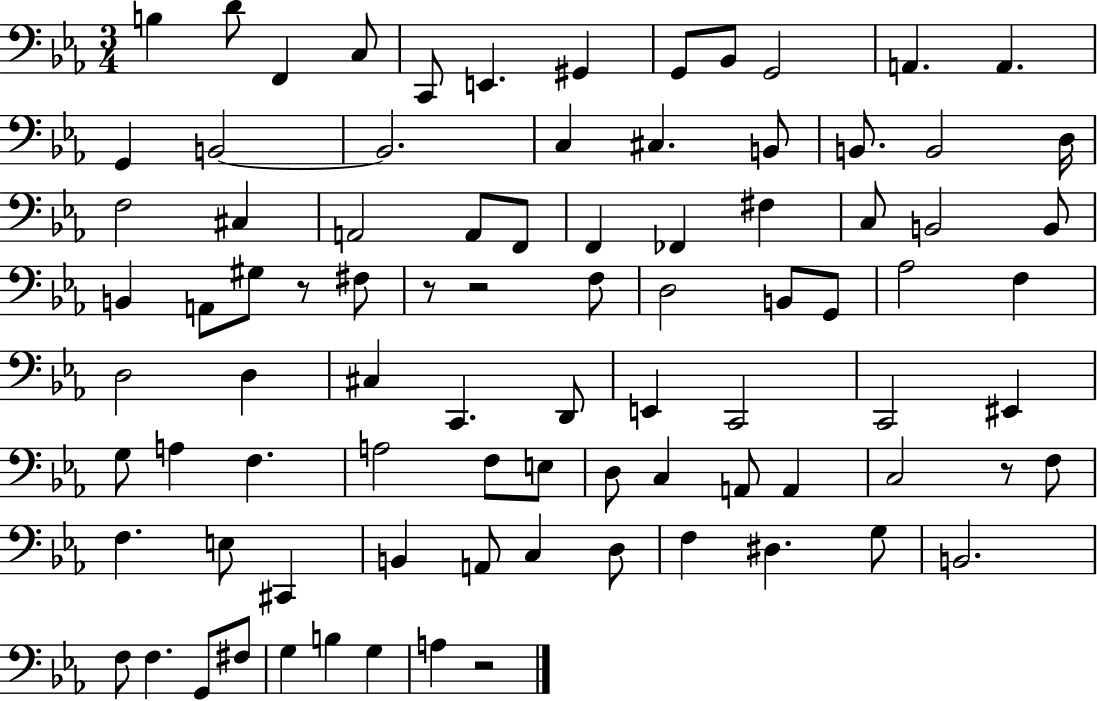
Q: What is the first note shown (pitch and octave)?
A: B3